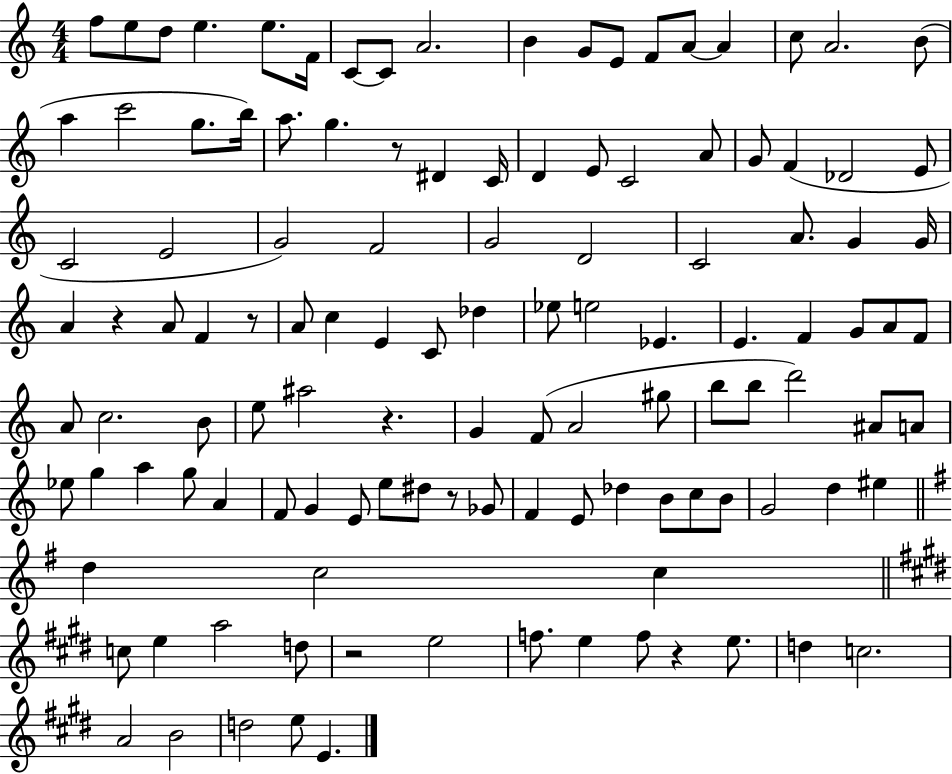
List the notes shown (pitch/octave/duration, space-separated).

F5/e E5/e D5/e E5/q. E5/e. F4/s C4/e C4/e A4/h. B4/q G4/e E4/e F4/e A4/e A4/q C5/e A4/h. B4/e A5/q C6/h G5/e. B5/s A5/e. G5/q. R/e D#4/q C4/s D4/q E4/e C4/h A4/e G4/e F4/q Db4/h E4/e C4/h E4/h G4/h F4/h G4/h D4/h C4/h A4/e. G4/q G4/s A4/q R/q A4/e F4/q R/e A4/e C5/q E4/q C4/e Db5/q Eb5/e E5/h Eb4/q. E4/q. F4/q G4/e A4/e F4/e A4/e C5/h. B4/e E5/e A#5/h R/q. G4/q F4/e A4/h G#5/e B5/e B5/e D6/h A#4/e A4/e Eb5/e G5/q A5/q G5/e A4/q F4/e G4/q E4/e E5/e D#5/e R/e Gb4/e F4/q E4/e Db5/q B4/e C5/e B4/e G4/h D5/q E#5/q D5/q C5/h C5/q C5/e E5/q A5/h D5/e R/h E5/h F5/e. E5/q F5/e R/q E5/e. D5/q C5/h. A4/h B4/h D5/h E5/e E4/q.